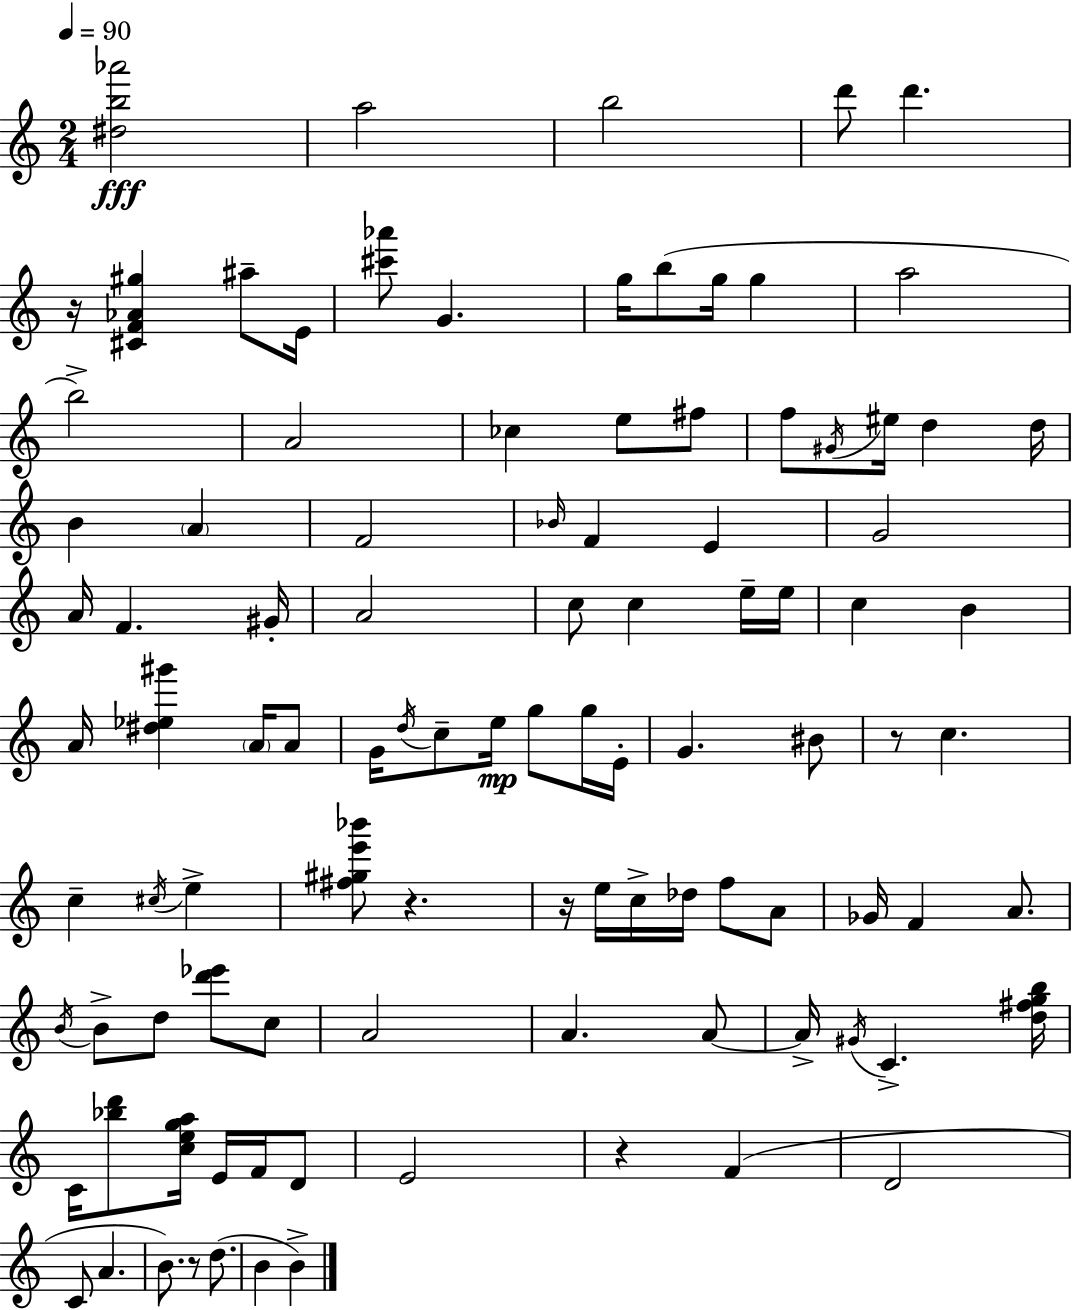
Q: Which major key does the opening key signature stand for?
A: C major